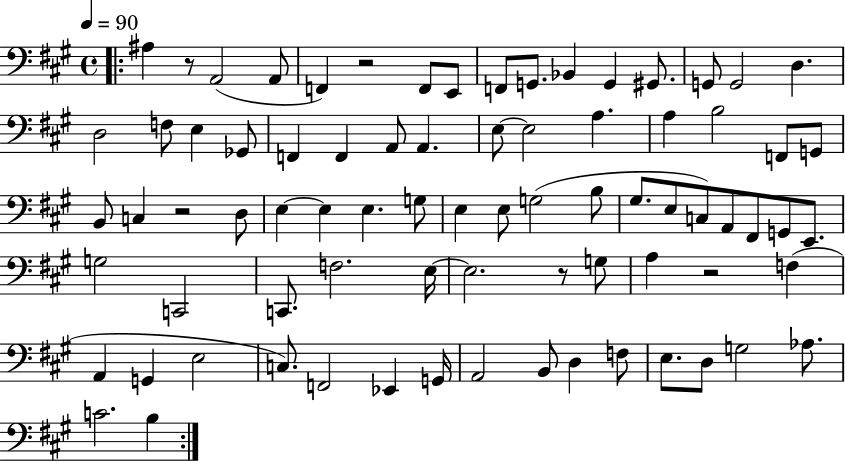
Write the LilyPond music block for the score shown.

{
  \clef bass
  \time 4/4
  \defaultTimeSignature
  \key a \major
  \tempo 4 = 90
  \repeat volta 2 { \bar ".|:" ais4 r8 a,2( a,8 | f,4) r2 f,8 e,8 | f,8 g,8. bes,4 g,4 gis,8. | g,8 g,2 d4. | \break d2 f8 e4 ges,8 | f,4 f,4 a,8 a,4. | e8~ e2 a4. | a4 b2 f,8 g,8 | \break b,8 c4 r2 d8 | e4~ e4 e4. g8 | e4 e8 g2( b8 | gis8. e8 c8) a,8 fis,8 g,8 e,8. | \break g2 c,2 | c,8. f2. e16~ | e2. r8 g8 | a4 r2 f4( | \break a,4 g,4 e2 | c8.) f,2 ees,4 g,16 | a,2 b,8 d4 f8 | e8. d8 g2 aes8. | \break c'2. b4 | }
}